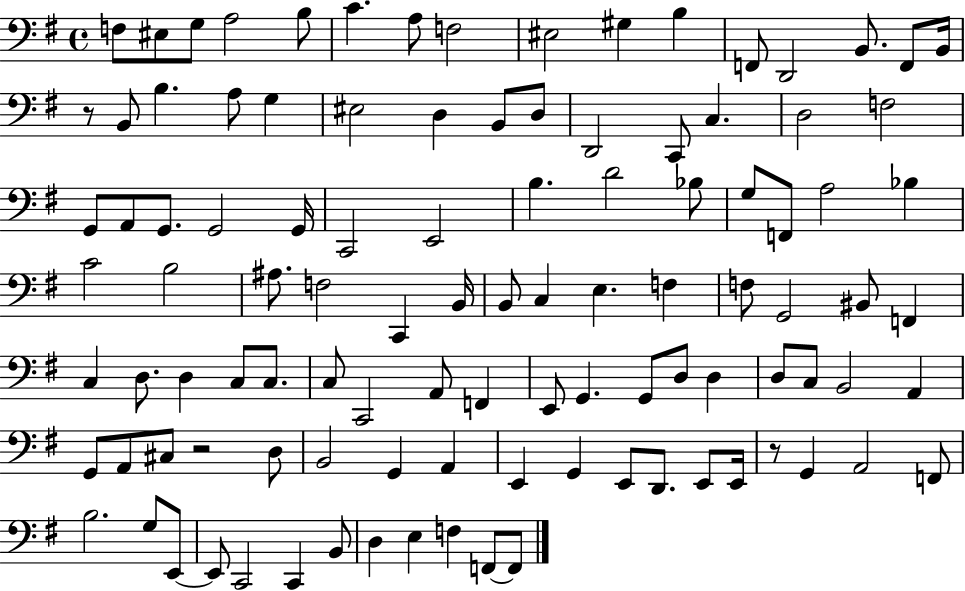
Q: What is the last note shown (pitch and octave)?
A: F2